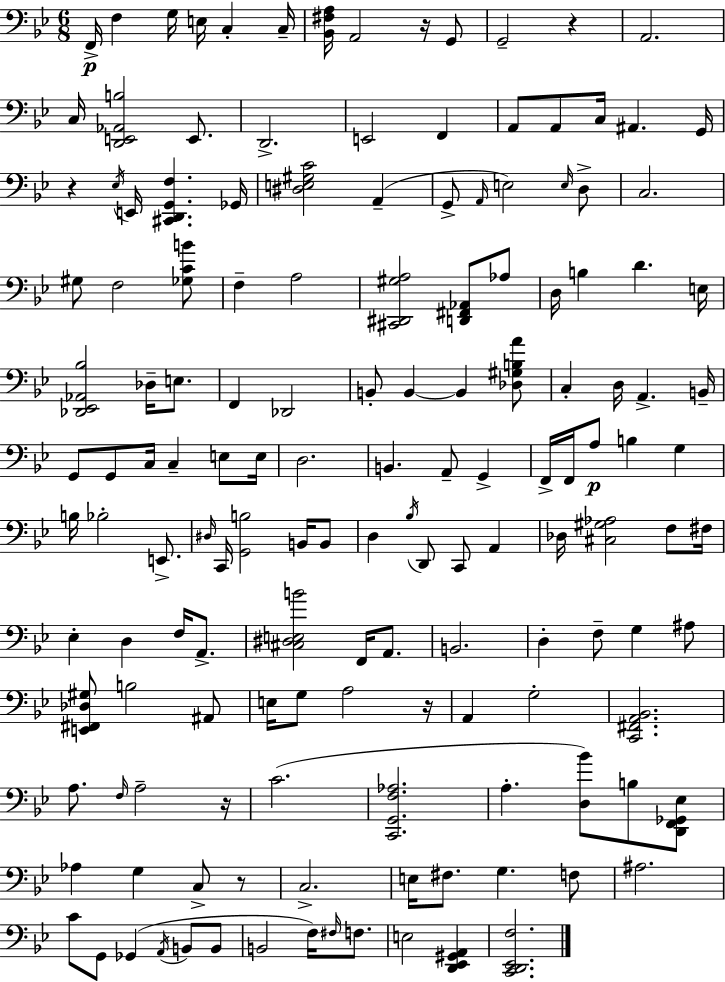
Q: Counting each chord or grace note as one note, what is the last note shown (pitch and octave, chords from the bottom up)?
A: [C2,D2,Eb2,F3]